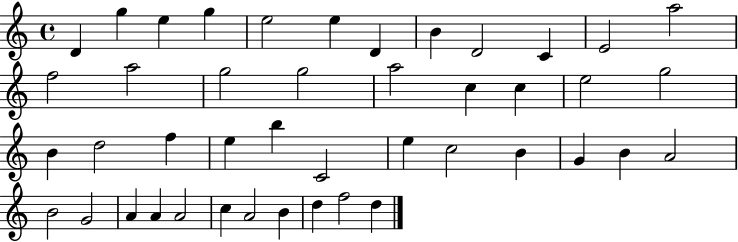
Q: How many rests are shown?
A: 0